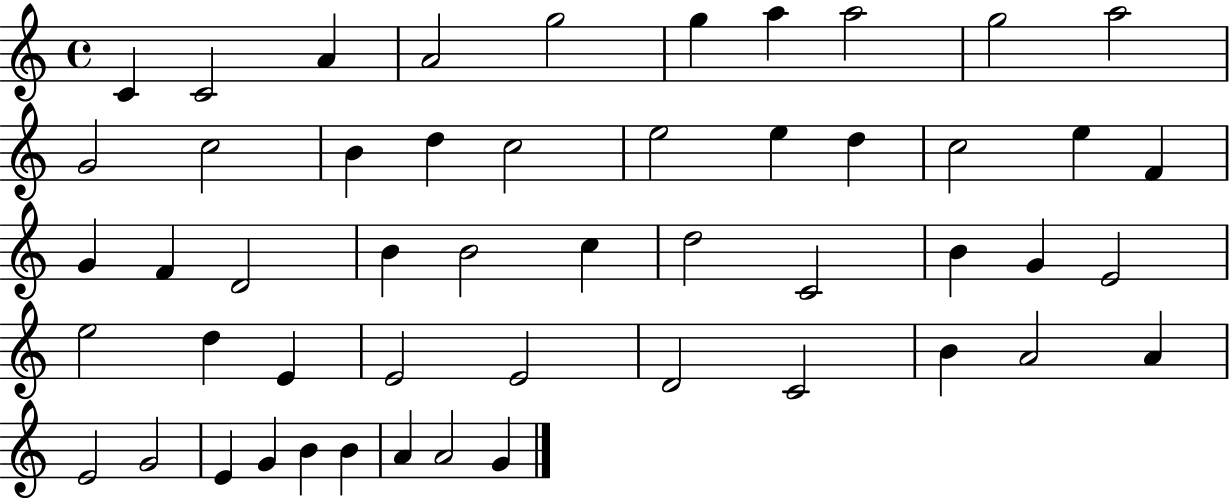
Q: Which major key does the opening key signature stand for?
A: C major